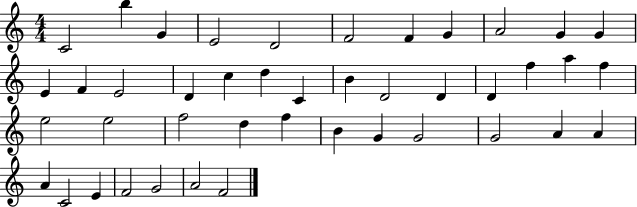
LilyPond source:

{
  \clef treble
  \numericTimeSignature
  \time 4/4
  \key c \major
  c'2 b''4 g'4 | e'2 d'2 | f'2 f'4 g'4 | a'2 g'4 g'4 | \break e'4 f'4 e'2 | d'4 c''4 d''4 c'4 | b'4 d'2 d'4 | d'4 f''4 a''4 f''4 | \break e''2 e''2 | f''2 d''4 f''4 | b'4 g'4 g'2 | g'2 a'4 a'4 | \break a'4 c'2 e'4 | f'2 g'2 | a'2 f'2 | \bar "|."
}